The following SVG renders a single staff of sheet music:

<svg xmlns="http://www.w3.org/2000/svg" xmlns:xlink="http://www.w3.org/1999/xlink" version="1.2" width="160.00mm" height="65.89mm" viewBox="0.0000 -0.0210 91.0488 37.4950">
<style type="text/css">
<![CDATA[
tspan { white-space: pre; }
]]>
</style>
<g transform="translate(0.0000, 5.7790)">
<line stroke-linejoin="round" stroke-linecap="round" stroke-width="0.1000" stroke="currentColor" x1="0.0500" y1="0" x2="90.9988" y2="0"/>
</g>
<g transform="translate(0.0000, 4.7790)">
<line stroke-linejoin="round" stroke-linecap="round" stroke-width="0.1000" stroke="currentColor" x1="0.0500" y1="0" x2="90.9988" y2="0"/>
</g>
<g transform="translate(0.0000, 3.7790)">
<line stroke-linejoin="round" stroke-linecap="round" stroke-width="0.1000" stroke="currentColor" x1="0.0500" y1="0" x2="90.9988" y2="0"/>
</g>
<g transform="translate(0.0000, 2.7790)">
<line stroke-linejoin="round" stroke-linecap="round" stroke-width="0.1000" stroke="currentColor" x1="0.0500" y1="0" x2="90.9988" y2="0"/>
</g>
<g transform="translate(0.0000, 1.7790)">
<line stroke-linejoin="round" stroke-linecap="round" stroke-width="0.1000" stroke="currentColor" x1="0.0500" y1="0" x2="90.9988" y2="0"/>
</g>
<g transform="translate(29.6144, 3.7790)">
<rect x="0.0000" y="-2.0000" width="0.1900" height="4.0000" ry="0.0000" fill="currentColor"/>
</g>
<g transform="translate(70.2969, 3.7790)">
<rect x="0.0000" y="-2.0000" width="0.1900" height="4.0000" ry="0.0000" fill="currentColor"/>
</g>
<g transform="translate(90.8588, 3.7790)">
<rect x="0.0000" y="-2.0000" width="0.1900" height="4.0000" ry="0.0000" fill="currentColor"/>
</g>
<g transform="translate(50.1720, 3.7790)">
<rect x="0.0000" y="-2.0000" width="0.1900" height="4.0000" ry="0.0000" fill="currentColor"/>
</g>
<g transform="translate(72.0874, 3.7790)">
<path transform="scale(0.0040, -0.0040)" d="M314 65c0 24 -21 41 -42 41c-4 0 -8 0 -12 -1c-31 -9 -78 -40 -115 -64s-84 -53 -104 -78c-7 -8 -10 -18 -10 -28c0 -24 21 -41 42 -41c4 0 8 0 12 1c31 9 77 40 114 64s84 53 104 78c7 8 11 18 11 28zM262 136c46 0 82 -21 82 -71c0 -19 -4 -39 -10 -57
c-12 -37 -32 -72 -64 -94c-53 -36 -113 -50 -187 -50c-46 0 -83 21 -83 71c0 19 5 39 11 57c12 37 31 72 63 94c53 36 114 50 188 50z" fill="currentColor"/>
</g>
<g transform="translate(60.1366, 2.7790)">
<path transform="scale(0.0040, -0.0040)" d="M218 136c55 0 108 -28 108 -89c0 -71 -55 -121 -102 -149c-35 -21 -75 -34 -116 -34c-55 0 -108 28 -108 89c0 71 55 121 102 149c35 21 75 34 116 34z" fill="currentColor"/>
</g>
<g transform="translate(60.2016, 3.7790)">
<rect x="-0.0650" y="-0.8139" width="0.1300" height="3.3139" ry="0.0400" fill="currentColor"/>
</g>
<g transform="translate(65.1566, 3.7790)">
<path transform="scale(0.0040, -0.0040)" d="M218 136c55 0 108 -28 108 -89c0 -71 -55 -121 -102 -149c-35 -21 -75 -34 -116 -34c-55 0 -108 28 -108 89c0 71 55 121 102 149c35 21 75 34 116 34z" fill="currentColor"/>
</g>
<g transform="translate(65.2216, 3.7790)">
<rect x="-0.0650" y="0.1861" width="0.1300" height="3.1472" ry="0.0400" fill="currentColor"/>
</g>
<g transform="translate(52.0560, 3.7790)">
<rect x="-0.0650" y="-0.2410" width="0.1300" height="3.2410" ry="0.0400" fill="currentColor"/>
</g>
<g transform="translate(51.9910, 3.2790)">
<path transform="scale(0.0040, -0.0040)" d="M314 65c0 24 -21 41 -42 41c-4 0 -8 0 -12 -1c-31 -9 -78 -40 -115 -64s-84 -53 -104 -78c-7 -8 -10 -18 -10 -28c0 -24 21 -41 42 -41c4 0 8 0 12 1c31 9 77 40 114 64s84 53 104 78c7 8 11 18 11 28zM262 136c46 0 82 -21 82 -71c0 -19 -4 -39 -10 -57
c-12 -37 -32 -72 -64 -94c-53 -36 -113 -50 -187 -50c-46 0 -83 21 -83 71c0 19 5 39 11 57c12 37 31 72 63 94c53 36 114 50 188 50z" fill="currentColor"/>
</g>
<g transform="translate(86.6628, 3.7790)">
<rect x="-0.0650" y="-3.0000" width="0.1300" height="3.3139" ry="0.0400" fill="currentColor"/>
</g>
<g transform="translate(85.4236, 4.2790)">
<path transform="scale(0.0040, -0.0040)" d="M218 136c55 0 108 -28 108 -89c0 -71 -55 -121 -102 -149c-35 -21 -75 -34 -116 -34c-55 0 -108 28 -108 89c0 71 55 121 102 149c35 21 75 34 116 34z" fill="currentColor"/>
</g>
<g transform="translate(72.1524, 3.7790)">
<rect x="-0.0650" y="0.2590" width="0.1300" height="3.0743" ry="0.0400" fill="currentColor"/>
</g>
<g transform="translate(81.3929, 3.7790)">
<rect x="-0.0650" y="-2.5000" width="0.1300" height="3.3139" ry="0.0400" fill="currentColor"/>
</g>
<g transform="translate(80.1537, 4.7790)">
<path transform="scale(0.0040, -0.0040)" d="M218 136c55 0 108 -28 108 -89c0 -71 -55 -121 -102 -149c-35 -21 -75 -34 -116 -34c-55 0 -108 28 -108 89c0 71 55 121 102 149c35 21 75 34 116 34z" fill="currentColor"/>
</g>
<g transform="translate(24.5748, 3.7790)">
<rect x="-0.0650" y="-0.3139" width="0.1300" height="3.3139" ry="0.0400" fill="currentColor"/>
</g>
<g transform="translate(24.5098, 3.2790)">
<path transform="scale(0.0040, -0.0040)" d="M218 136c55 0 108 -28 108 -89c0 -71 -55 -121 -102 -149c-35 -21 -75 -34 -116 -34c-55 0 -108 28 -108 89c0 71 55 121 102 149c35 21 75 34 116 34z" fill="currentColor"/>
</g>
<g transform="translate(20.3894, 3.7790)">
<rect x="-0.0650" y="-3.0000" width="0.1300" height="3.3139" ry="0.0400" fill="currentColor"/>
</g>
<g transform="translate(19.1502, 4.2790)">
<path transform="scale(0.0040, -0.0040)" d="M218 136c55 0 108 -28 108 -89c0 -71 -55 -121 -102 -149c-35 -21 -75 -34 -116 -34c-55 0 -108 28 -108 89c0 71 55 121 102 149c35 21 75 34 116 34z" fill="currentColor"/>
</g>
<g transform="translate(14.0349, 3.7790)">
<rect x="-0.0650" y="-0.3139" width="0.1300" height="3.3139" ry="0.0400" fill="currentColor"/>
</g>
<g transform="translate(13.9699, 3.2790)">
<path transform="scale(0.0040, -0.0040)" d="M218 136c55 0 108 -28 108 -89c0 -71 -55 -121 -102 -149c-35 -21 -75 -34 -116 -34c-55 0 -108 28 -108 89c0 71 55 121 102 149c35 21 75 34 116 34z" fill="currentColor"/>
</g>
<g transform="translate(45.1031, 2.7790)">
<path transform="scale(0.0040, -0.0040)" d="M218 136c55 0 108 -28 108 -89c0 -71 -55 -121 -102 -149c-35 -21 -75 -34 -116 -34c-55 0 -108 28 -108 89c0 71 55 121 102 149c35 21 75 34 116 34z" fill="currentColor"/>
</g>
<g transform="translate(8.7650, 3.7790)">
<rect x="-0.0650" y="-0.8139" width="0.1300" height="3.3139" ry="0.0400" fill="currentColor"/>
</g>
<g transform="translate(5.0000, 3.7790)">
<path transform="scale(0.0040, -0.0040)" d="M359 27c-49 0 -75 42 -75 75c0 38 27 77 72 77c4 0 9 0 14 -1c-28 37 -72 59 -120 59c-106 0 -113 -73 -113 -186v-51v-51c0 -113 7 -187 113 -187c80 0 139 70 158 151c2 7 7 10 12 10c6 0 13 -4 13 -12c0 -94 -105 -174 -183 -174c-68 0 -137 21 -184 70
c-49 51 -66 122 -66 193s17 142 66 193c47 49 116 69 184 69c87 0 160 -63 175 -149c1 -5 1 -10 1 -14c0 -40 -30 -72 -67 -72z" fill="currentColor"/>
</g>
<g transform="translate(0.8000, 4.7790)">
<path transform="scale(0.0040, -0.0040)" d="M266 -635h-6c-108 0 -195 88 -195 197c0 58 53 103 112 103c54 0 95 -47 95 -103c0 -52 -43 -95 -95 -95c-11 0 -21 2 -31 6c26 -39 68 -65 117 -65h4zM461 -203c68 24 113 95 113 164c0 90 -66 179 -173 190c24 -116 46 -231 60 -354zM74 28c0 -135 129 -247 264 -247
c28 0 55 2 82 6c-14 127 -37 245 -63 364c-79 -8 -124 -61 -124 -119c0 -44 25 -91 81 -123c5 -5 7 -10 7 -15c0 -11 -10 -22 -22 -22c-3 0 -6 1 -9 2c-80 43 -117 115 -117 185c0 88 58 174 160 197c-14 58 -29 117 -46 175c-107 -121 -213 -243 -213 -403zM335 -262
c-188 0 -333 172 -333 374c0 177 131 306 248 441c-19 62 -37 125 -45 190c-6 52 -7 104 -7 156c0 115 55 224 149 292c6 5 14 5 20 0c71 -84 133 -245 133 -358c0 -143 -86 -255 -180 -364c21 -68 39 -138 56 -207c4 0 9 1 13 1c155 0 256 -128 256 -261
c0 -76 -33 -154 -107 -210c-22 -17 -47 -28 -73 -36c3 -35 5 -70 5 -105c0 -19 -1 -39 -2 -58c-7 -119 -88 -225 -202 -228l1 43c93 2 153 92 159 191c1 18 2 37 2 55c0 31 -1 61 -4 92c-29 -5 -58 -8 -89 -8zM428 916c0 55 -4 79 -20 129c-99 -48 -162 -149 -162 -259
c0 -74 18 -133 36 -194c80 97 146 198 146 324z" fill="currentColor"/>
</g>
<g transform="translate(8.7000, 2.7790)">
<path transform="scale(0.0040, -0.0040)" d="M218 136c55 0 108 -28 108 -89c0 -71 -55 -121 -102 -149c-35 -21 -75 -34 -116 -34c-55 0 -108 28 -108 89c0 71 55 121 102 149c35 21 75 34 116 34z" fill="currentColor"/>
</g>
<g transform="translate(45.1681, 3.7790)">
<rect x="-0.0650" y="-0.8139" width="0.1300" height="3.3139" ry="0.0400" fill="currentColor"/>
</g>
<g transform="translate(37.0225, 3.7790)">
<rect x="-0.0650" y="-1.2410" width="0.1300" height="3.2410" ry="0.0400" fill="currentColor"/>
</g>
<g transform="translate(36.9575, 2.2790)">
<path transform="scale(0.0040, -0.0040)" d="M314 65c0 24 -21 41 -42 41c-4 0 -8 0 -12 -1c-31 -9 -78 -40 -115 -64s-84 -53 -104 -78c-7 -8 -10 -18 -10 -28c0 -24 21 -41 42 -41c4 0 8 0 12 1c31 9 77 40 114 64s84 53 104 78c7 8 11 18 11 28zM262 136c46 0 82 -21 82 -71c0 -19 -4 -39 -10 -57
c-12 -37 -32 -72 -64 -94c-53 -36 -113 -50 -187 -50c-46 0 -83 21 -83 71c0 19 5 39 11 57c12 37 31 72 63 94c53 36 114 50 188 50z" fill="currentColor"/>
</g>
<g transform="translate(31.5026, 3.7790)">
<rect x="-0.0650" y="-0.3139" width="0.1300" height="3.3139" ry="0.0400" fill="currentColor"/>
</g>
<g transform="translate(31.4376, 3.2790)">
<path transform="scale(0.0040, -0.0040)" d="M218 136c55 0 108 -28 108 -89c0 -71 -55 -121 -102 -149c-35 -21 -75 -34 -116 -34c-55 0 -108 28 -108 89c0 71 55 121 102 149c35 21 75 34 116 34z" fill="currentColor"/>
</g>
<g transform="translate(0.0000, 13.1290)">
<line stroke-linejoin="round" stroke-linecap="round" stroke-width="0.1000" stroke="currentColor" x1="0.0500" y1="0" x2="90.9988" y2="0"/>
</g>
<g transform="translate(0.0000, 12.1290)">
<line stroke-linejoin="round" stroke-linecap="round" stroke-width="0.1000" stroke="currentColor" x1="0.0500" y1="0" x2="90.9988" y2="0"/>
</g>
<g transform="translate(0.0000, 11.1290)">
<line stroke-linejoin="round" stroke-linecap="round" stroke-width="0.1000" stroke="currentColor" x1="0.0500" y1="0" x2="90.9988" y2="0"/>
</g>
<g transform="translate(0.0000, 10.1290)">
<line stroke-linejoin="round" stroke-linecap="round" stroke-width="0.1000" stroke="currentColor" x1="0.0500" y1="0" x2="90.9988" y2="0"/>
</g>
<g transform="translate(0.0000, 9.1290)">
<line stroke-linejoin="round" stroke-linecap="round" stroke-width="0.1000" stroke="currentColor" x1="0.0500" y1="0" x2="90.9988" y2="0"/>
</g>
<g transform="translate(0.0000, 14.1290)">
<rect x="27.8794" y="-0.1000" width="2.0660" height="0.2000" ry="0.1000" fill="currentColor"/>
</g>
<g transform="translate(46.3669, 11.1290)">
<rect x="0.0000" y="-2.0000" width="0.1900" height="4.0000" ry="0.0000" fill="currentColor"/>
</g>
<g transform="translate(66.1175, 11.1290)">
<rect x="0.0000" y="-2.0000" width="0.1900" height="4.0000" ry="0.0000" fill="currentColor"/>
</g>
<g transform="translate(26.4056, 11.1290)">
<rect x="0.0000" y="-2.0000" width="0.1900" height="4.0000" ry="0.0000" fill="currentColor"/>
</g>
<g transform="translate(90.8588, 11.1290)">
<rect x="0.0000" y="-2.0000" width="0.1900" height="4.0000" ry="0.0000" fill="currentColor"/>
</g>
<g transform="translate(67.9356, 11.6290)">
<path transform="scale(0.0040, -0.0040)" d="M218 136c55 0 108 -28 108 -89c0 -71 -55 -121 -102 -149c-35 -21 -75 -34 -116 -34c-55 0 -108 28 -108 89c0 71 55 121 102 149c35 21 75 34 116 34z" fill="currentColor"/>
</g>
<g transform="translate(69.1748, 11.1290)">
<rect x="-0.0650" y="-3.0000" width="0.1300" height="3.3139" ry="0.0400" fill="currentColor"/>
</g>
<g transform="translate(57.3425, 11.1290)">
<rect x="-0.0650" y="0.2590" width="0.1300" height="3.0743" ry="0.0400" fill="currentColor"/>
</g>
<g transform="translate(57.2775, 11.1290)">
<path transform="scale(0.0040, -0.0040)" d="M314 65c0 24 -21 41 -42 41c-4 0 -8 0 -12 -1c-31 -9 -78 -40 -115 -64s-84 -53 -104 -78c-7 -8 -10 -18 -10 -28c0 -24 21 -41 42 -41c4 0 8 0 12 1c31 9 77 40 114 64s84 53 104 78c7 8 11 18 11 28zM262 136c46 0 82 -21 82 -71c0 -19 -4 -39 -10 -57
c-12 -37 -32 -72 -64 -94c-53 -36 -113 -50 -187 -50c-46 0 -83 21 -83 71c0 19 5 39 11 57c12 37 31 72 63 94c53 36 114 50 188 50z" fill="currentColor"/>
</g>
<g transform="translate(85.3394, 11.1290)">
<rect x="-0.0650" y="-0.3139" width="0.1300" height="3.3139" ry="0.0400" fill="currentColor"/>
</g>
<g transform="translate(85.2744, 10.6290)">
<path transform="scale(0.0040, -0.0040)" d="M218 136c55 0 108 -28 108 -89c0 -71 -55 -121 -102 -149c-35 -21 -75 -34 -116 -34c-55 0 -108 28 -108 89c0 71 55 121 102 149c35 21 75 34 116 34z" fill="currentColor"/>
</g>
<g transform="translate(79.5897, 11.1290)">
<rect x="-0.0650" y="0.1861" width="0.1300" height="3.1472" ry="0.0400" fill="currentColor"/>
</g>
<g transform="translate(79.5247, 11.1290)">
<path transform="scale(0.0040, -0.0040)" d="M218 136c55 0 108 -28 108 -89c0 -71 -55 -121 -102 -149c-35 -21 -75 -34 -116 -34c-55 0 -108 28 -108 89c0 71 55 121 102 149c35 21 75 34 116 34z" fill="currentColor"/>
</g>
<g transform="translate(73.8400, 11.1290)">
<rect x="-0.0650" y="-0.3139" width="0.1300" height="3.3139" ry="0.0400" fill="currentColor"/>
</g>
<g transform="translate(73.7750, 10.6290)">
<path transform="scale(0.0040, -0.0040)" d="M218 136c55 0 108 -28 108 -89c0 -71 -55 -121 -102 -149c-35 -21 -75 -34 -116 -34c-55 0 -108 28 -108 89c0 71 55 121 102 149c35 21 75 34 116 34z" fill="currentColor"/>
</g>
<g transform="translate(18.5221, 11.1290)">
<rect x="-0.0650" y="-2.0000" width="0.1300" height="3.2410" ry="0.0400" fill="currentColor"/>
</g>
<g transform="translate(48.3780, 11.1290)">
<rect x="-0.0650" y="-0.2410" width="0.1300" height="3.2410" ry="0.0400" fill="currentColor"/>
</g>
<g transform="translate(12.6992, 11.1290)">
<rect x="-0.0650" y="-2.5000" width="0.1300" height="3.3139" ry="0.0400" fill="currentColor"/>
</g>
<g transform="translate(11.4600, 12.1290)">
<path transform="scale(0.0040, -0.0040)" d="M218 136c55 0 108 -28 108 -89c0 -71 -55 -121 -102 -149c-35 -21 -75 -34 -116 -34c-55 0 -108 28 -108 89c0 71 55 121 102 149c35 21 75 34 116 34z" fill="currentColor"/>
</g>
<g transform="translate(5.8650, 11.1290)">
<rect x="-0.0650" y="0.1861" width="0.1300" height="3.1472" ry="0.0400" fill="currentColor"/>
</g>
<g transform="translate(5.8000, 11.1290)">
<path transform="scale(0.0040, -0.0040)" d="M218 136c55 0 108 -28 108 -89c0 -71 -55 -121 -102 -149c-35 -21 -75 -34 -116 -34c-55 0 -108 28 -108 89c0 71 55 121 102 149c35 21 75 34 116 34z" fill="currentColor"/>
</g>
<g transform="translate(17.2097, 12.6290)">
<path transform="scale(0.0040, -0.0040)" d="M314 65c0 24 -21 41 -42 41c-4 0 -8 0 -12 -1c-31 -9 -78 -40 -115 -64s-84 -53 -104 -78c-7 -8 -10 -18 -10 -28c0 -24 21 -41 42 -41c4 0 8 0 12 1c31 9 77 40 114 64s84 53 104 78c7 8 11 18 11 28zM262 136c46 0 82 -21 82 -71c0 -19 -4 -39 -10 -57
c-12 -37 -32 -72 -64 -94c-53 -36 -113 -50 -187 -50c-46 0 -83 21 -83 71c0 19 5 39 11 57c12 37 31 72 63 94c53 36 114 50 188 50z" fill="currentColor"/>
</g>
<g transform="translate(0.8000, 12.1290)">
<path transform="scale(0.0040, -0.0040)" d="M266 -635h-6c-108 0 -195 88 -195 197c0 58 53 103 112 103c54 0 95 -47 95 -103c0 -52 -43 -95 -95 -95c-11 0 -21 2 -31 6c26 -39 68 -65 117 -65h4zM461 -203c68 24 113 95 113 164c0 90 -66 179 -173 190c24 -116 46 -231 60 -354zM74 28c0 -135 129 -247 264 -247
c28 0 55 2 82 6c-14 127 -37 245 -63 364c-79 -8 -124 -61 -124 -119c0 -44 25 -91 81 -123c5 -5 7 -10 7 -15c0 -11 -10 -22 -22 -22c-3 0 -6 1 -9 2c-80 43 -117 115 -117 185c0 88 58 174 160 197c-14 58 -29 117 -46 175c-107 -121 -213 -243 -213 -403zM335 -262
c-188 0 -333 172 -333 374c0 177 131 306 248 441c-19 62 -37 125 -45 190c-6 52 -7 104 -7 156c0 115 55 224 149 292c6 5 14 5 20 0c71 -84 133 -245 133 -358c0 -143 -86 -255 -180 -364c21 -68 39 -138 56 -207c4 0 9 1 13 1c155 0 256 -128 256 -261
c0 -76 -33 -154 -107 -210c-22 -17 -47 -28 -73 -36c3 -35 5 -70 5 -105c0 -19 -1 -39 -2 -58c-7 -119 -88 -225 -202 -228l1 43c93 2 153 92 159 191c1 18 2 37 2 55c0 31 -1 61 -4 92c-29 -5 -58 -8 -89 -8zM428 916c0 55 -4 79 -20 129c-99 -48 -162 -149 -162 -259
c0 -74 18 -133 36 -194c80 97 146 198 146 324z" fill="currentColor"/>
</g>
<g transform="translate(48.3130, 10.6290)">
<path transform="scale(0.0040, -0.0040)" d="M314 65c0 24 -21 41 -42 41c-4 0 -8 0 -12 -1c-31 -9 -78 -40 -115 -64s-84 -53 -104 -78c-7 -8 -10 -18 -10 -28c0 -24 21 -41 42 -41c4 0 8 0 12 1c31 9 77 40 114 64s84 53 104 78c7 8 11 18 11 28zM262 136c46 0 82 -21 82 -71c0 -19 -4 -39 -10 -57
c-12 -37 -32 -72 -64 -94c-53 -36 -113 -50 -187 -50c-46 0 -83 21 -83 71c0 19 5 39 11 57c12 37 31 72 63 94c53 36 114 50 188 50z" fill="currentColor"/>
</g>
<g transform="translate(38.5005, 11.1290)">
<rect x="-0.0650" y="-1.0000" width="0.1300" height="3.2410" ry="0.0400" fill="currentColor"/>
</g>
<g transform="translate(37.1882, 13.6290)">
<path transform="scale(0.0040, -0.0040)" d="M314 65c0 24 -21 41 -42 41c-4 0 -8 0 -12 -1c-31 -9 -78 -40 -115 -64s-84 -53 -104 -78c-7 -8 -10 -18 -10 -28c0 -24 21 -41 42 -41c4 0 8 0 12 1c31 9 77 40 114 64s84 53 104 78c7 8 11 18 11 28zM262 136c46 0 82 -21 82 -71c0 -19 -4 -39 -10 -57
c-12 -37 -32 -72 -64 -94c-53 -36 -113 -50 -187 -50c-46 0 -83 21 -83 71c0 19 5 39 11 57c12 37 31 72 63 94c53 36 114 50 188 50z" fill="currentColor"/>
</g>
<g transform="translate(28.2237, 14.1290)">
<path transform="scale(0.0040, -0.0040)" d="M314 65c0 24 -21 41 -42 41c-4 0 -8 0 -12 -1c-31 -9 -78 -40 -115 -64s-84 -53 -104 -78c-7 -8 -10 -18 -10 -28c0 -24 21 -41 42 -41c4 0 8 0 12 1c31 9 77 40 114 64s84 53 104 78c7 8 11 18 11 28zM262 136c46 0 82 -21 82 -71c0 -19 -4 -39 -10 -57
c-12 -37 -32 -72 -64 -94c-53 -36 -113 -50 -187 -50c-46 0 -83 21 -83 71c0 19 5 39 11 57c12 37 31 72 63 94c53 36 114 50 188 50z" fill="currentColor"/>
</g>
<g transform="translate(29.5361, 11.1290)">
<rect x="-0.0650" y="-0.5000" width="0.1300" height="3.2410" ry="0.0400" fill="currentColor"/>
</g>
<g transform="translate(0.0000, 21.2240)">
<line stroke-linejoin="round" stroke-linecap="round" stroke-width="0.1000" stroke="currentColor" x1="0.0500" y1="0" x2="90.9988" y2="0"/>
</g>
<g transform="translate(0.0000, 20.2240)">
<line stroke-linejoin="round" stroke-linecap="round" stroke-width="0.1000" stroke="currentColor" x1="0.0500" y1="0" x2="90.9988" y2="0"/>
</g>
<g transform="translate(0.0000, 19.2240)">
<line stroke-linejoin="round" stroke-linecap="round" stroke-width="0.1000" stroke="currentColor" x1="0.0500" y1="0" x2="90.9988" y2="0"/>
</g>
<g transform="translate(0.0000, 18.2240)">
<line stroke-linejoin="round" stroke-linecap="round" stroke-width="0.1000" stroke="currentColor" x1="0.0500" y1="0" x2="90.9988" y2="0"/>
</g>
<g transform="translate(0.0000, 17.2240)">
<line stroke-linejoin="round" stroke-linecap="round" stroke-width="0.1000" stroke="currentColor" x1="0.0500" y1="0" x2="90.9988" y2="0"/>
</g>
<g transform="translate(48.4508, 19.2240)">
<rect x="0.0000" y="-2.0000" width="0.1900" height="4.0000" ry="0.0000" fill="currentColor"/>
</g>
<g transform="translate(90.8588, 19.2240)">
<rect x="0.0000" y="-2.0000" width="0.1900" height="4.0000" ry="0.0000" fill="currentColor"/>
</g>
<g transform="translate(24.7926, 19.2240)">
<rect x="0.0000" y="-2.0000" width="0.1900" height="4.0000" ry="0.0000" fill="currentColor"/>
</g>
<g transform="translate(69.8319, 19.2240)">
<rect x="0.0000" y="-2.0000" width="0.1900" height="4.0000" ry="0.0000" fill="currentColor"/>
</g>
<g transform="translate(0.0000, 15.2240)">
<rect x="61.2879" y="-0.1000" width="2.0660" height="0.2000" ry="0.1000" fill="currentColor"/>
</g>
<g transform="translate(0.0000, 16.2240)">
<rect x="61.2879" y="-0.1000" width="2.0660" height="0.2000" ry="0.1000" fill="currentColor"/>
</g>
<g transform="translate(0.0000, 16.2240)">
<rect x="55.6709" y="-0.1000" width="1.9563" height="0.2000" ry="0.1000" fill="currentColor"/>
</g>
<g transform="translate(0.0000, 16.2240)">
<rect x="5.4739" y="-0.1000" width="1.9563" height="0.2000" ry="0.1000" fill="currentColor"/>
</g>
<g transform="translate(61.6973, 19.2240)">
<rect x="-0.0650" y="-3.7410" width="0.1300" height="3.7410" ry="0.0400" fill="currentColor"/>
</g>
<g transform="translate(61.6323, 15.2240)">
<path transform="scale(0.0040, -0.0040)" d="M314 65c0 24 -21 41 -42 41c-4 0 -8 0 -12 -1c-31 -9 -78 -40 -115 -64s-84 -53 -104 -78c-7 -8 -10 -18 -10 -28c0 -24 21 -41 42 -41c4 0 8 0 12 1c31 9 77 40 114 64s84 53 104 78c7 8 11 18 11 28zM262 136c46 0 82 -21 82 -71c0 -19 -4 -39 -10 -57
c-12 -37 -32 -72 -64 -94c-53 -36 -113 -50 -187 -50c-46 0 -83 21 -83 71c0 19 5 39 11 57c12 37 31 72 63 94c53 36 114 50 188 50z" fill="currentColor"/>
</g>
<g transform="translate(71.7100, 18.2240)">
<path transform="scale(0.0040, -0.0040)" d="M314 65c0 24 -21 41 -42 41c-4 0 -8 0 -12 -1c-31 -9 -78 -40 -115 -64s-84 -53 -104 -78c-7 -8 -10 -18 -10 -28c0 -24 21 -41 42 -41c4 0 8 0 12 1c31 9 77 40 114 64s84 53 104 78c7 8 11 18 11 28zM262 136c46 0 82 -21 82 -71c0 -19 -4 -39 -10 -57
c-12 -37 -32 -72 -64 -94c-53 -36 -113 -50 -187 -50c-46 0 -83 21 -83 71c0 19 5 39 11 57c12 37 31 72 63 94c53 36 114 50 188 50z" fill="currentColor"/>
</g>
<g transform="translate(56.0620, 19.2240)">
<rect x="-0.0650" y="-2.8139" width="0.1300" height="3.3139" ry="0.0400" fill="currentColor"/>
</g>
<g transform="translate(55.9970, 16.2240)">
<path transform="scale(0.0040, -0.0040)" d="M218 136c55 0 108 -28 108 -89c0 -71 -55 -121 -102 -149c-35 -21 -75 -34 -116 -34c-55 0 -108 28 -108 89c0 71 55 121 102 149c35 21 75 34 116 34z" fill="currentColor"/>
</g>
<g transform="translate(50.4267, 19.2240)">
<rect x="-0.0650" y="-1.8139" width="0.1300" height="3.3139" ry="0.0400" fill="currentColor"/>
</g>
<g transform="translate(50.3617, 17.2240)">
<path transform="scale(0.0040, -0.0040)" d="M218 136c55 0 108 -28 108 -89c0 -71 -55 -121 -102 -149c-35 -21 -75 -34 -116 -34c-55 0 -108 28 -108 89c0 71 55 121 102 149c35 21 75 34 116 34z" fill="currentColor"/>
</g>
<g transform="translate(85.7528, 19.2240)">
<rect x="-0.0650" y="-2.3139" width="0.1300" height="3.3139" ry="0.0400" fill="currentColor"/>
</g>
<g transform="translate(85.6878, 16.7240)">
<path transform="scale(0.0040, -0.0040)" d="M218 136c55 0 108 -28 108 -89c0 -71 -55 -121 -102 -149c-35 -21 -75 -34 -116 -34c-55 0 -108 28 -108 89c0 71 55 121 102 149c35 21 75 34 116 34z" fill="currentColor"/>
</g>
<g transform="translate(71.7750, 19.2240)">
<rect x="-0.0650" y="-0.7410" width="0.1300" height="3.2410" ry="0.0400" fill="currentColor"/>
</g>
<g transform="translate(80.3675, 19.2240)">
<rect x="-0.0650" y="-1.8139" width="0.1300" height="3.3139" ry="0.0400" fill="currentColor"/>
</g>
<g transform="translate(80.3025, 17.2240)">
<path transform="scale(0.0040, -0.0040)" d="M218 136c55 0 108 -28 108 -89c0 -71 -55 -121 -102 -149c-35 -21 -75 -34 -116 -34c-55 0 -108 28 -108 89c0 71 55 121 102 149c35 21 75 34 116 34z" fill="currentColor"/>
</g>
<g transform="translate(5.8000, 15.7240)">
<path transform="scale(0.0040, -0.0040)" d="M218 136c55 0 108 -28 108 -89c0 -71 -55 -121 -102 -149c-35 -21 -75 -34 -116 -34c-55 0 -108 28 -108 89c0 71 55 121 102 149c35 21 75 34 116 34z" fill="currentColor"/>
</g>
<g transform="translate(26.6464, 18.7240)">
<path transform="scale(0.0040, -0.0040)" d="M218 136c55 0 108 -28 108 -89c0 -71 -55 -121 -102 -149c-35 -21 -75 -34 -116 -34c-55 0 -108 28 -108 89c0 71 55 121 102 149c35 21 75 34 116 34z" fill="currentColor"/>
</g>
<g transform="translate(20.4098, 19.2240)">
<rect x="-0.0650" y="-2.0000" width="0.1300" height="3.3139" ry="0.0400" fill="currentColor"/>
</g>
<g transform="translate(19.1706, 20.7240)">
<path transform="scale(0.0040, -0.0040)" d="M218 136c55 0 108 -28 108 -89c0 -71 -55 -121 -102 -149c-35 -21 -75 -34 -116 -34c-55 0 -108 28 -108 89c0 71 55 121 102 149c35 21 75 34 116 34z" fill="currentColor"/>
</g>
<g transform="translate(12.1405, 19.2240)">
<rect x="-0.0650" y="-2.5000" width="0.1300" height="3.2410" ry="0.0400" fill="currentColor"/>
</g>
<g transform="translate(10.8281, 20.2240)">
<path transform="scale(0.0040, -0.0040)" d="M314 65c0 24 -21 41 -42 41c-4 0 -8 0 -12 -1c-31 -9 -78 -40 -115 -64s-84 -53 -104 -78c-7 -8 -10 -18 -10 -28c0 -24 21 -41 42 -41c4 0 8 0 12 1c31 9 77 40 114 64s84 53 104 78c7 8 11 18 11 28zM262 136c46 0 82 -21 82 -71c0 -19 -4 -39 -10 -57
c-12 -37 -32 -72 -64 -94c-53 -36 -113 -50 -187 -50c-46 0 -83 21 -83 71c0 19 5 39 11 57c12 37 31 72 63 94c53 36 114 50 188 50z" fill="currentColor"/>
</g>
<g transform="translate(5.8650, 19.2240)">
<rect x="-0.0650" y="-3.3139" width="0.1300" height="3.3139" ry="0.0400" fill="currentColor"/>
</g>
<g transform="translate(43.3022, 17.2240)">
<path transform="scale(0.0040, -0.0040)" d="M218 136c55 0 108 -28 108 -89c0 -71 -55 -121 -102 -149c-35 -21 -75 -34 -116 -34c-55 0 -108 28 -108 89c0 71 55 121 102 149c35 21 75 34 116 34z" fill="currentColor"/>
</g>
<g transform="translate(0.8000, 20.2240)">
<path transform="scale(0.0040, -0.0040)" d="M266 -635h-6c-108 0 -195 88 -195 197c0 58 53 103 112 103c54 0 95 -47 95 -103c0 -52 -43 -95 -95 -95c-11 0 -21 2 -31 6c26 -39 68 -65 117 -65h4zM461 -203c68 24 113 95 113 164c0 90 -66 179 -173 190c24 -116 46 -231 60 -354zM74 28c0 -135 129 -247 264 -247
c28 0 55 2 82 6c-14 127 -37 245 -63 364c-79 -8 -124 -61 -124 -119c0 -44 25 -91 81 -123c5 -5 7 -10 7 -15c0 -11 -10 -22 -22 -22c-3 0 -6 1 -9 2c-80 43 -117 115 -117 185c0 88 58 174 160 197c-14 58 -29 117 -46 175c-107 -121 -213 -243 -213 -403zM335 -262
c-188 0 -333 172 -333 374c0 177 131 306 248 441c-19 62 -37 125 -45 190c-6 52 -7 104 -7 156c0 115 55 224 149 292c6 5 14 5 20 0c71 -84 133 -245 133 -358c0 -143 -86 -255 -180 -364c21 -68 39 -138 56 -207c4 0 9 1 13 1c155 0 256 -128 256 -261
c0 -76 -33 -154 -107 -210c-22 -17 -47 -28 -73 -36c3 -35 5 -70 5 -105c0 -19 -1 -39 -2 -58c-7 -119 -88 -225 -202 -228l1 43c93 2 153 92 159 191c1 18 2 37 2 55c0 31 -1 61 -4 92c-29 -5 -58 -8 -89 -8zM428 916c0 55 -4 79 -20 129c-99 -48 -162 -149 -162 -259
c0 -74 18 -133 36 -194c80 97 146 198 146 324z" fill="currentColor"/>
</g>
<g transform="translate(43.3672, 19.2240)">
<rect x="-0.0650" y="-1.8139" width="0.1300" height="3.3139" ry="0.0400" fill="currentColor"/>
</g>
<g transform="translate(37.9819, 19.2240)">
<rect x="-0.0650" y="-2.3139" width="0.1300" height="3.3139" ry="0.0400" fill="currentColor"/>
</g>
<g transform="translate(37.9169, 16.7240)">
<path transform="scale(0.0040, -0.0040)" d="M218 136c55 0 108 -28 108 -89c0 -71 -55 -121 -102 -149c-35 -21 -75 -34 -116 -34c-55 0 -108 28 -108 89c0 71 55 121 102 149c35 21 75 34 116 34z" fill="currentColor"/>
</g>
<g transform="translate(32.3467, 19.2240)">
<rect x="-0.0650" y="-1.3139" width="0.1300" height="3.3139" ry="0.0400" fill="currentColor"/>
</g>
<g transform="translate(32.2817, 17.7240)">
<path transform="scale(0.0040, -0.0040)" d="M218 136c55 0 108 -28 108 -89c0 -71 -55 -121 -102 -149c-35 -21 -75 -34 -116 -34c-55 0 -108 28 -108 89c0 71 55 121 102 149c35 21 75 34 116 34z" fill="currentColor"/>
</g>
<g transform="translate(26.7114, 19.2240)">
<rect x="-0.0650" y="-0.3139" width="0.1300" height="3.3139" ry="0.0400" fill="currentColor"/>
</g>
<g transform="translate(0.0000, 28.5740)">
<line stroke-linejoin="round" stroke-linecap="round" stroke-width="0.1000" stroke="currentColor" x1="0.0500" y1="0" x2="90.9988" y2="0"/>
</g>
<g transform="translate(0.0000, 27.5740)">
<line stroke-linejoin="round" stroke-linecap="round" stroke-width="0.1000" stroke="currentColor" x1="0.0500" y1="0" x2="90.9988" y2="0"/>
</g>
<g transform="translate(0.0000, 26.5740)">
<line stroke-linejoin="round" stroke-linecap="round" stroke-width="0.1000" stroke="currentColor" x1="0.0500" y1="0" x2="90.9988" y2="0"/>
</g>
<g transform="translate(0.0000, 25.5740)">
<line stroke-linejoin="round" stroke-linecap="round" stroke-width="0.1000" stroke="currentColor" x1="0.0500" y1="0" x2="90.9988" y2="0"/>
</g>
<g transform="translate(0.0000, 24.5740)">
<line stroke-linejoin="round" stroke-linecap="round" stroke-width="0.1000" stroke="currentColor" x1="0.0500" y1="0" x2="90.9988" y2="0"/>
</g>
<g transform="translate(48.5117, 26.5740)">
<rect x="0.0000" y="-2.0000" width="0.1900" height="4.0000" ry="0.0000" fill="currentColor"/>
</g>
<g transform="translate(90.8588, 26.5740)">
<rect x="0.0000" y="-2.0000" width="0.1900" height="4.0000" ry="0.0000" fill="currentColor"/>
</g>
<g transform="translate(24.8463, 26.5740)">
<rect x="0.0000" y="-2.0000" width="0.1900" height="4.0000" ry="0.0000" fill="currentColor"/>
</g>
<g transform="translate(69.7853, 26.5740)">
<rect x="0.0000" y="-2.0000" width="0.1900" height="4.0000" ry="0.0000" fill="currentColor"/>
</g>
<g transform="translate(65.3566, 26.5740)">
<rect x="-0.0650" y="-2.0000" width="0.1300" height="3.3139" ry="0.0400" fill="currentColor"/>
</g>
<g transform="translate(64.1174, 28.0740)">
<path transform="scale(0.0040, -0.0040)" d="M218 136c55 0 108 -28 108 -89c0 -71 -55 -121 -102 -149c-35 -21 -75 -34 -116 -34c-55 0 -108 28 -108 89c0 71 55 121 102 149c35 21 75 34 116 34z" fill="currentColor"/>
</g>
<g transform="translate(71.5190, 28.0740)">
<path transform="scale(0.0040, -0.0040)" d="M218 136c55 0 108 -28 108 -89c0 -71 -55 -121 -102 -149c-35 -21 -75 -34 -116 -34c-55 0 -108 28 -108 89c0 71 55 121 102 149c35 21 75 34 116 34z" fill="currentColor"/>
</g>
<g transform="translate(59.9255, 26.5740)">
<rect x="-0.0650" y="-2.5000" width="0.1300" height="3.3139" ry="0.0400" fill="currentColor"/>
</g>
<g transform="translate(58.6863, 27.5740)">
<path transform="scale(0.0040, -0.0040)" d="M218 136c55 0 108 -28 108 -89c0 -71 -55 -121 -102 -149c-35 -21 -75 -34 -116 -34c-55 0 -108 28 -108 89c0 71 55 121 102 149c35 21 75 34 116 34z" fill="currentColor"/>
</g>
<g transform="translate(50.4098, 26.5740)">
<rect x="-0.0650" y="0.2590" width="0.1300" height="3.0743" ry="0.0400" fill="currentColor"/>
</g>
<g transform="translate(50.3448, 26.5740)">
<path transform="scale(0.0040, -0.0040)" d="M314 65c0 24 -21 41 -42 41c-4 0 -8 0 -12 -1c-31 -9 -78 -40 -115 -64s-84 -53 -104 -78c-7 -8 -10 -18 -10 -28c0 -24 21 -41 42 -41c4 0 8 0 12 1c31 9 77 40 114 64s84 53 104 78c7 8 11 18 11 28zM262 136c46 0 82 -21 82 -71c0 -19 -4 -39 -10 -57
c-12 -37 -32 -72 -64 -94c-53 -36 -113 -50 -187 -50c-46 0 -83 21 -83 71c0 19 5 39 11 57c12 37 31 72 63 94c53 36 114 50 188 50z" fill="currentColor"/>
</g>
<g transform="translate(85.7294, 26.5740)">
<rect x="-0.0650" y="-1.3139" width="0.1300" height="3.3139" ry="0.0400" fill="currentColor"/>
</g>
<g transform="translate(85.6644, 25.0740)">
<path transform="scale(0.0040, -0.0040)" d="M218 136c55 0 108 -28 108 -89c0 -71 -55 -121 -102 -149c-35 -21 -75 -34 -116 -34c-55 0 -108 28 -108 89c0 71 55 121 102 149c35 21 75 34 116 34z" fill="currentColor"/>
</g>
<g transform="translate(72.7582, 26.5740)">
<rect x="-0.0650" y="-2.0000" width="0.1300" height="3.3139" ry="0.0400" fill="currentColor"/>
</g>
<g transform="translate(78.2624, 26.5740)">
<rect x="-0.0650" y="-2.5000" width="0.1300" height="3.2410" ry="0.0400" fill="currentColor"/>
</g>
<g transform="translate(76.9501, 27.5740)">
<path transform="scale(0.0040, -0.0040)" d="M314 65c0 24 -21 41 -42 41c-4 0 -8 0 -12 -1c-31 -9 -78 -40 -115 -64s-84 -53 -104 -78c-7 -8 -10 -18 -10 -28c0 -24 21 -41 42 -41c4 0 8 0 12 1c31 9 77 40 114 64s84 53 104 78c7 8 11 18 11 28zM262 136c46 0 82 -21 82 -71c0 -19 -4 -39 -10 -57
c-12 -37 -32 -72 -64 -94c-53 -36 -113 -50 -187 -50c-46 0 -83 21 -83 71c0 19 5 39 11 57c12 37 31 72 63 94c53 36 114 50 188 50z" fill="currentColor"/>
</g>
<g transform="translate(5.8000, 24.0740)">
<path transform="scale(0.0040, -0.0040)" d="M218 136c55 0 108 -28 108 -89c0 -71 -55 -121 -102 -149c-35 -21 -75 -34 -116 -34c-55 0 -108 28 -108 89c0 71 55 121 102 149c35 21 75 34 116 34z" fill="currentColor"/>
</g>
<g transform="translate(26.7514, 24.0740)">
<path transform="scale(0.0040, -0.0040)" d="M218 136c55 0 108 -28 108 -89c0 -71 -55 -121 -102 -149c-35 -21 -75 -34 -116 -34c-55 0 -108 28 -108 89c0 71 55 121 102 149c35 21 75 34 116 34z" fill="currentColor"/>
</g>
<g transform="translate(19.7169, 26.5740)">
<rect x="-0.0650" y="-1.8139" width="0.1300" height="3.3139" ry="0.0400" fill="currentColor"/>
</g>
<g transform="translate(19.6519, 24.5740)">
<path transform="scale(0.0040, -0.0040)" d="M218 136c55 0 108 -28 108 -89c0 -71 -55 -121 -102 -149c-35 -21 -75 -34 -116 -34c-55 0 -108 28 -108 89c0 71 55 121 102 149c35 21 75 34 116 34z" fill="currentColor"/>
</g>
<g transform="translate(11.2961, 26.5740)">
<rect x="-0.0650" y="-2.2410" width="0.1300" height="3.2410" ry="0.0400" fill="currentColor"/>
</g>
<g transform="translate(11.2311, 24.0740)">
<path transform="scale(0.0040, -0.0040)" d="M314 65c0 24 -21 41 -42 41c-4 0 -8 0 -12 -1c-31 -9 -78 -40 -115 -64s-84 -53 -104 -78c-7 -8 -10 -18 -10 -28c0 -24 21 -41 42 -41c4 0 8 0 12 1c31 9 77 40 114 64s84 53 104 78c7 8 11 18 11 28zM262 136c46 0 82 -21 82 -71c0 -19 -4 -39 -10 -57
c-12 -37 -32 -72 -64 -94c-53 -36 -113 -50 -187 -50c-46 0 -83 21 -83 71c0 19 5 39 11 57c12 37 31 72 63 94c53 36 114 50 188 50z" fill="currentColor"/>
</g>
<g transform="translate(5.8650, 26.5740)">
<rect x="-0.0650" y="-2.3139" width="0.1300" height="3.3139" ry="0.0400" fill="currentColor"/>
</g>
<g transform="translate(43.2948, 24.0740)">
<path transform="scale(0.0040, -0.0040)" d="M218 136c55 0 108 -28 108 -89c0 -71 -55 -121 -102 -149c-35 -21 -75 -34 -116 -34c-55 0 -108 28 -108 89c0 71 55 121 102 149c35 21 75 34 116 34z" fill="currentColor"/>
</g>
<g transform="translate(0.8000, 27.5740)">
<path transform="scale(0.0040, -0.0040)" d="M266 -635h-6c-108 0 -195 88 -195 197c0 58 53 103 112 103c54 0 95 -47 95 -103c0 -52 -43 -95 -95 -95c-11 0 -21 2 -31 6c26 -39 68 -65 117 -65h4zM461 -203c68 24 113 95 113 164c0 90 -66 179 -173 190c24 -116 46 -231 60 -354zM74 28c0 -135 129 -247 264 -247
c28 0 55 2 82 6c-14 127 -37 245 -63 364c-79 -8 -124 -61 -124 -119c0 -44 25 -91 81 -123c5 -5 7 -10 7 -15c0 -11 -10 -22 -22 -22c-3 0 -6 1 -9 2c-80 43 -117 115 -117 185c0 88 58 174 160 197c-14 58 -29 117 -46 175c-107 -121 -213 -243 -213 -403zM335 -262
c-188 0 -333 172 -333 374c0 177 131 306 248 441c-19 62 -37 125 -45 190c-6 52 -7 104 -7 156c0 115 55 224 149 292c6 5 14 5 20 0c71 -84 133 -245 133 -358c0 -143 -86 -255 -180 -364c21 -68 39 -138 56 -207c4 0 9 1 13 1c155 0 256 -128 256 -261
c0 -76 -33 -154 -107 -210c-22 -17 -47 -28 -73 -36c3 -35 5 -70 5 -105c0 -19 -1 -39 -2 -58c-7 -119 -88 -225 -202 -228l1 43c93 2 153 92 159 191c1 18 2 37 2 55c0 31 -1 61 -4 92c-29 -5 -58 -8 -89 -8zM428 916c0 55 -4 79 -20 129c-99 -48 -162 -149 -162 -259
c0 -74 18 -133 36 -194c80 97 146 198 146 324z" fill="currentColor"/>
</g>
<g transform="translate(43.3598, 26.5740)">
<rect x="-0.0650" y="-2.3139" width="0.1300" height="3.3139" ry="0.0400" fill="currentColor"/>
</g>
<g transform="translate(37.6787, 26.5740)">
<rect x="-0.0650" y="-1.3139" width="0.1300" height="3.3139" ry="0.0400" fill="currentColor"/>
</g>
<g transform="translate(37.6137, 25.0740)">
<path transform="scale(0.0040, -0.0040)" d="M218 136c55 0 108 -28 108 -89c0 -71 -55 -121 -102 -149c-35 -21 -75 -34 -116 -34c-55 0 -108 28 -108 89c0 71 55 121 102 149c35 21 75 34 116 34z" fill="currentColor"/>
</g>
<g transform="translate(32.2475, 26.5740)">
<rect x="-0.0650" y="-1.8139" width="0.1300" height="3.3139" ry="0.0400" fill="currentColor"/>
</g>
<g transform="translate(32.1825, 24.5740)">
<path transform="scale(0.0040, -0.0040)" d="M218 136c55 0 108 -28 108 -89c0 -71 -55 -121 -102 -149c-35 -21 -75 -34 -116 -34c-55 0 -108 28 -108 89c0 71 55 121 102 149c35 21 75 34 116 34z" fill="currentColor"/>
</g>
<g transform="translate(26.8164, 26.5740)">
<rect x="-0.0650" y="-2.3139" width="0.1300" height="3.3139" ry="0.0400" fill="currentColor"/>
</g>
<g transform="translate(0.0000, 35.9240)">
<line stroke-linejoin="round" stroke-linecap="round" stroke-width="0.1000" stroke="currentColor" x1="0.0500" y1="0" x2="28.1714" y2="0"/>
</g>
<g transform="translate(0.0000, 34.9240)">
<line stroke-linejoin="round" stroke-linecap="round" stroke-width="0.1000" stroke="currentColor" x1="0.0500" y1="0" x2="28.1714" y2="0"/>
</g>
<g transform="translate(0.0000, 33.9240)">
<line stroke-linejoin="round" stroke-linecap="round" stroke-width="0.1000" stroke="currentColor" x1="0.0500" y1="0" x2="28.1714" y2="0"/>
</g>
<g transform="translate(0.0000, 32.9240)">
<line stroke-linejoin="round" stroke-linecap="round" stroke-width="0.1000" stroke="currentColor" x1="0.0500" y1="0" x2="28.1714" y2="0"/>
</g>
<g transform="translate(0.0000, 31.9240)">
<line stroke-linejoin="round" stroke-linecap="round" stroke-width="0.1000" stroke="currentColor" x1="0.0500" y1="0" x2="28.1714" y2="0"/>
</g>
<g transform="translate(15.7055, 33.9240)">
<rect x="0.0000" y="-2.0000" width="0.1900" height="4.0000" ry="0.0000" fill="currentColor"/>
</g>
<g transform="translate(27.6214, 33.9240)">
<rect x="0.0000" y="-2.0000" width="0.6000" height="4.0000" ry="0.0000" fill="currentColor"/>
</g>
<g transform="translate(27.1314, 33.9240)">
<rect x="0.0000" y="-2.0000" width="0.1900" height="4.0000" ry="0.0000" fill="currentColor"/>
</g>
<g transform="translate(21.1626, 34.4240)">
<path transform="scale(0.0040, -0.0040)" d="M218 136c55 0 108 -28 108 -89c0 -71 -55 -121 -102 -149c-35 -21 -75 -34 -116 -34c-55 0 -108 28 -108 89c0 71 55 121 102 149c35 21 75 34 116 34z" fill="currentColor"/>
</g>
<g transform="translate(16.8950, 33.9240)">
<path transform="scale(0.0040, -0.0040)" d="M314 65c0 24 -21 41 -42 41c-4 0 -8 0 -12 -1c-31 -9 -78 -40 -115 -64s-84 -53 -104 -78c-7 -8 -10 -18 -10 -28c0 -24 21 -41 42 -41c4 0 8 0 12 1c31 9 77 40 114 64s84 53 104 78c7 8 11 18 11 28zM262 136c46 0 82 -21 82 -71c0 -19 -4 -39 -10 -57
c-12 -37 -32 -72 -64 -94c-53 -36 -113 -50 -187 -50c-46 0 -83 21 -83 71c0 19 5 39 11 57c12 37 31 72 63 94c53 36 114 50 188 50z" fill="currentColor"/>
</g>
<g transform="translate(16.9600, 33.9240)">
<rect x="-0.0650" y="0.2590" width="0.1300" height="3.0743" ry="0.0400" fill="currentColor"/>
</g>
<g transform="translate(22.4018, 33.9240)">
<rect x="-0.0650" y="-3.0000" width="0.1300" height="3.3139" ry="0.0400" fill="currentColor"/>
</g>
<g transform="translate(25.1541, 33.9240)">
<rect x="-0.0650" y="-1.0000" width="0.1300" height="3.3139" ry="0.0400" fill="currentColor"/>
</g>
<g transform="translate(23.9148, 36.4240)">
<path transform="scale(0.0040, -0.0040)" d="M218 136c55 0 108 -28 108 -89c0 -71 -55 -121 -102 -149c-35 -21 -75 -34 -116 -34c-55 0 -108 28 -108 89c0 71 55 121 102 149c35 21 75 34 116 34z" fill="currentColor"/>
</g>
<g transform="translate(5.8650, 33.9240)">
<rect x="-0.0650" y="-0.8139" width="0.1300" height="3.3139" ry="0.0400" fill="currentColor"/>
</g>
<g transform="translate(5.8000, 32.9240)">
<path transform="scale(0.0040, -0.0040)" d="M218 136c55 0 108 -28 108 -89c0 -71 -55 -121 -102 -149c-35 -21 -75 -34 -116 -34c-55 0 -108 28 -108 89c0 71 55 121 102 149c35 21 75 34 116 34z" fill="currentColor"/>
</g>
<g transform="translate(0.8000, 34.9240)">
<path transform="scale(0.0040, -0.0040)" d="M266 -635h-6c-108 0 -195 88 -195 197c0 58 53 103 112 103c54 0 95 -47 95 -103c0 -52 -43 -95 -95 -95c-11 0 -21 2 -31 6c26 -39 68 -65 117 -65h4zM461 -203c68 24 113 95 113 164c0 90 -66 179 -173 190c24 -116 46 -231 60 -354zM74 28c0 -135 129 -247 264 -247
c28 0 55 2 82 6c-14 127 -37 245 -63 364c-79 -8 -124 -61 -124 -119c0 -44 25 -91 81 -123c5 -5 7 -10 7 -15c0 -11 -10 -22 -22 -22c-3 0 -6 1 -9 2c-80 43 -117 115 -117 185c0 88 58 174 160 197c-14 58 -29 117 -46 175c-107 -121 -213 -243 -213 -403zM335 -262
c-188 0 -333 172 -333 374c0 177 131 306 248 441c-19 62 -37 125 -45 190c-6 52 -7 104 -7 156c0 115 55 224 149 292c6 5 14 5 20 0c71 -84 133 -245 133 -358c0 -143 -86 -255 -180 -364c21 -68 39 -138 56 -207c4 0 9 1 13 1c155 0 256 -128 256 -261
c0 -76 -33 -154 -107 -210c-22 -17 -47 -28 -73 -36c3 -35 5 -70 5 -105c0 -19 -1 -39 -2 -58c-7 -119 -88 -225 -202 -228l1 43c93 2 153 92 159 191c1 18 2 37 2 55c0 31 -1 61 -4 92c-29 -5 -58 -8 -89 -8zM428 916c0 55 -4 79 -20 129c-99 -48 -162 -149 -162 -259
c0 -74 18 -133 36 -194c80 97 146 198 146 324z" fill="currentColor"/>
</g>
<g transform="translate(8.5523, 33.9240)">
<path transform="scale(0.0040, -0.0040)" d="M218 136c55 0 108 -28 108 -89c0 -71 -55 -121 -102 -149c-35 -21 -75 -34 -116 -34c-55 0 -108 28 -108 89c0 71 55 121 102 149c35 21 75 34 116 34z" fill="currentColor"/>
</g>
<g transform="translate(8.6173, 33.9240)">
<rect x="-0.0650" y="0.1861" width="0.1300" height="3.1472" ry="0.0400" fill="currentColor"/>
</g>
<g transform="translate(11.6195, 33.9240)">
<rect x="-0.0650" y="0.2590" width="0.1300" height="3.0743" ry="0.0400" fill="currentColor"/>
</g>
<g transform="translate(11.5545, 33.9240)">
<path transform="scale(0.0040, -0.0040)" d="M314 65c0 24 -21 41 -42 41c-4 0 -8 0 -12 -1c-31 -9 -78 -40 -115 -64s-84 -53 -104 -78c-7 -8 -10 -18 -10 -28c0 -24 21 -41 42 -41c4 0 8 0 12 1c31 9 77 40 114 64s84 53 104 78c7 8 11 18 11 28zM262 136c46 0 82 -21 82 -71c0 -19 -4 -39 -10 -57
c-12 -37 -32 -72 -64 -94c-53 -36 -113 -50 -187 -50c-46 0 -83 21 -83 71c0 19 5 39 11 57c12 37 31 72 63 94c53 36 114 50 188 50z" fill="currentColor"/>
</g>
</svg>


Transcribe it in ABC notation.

X:1
T:
M:C
L:1/8
K:C
d2 c2 A2 c2 | c2 e4 d2 | c4 d2 B2 | B4 G2 A2 |
B2 G2 F4 | C4 D4 | c4 B4 | A2 c2 B2 c2 |
b2 G4 F2 | c2 e2 g2 f2 | f2 a2 c'4 | d4 f2 g2 |
g2 g4 f2 | g2 f2 e2 g2 | B4 G2 F2 | F2 G4 e2 |
d2 B2 B4 | B4 A2 D2 |]